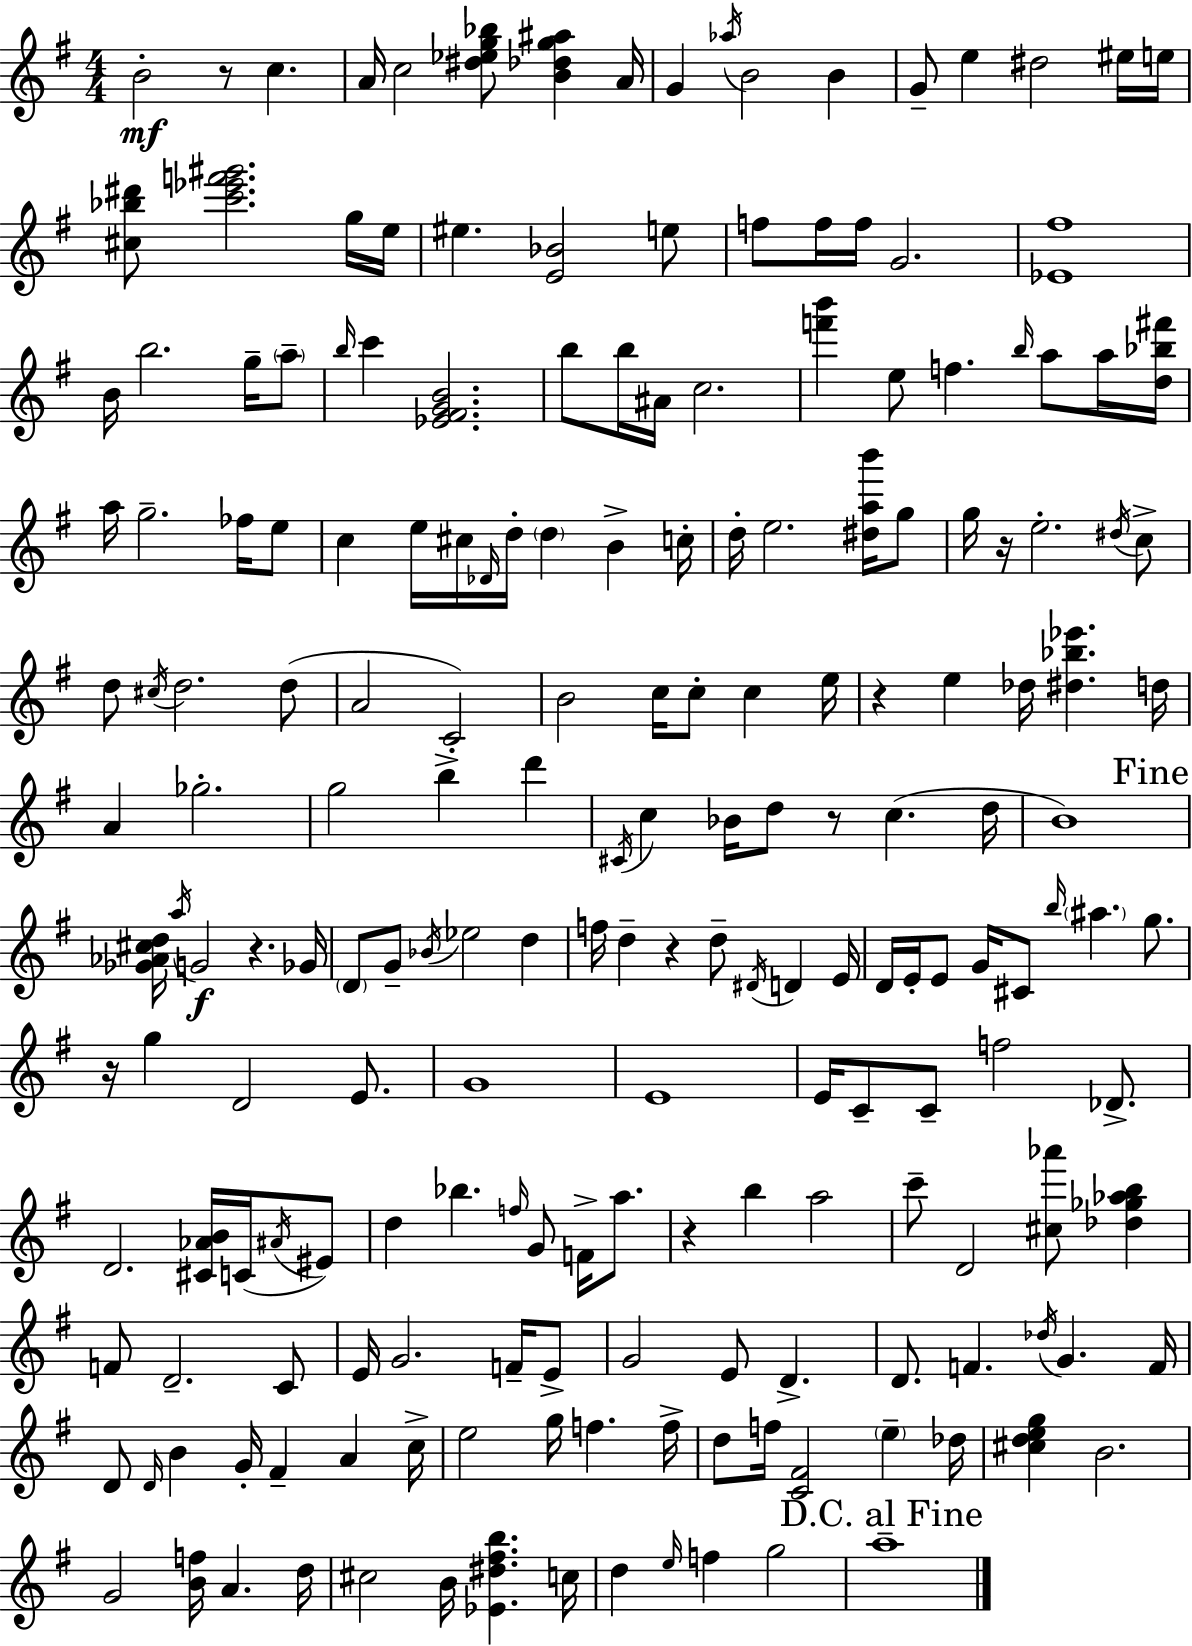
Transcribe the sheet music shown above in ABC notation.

X:1
T:
M:4/4
L:1/8
K:Em
!mf!.B4 z c3 | A/2 c4 [^d_eg_b] [=B_dg^a]2 =A/2 | G2 {/_a/2} B4 B2 | !tenuto!G e2 ^d4 ^e/2 =e/2 |
[^c_b^d'] [=c'_e'=f'^g']6 =g/2 =e/2 | ^e3 [=E_B]4 =e | =f =f/2 =f/2 G6 | [_Ef]8 |
B/2 b6 !tenuto!g/2 !tenuto!a | {b/2} c'2 [_EFGB]6 | b b/2 ^A/2 c6 | [=f'b']2 e =f3 {b/2} a a/2 [d_b^f']/2 |
a/2 !tenuto!g6 _f/2 e | c2 e/2 ^c/2 {_D/2} .=d/2 =d2 !accent!B2 .=c/2 | .d/2 e6 [^dab']/2 g | g/2 z/2 .e6 {/^d/2} !accent!c |
d {/^c/2} d6 (d | A4 .C4) | B4 c/2 .c c2 e/2 | z2 e2 _d/2 [^d_b_e']3 =d/2 |
A2 ._g6 | g4 !accent!b2 d'2 | {/^C/2} =c2 _B/2 d z (=c3 d/2 | B8) "^Fine"|
[_G_A^cd]/2 {/=a/2} !f!=G4 z3 _G/2 | D !tenuto!G {/_B/2} _e4 d2 | =f/2 !tenuto!d2 z2 !tenuto!d {/^D/2} =D2 E/2 | D/2 .E/2 E G/2 ^C {b/2} ^a3 g3/2 |
z/2 g2 D4 E3/2 | G8 | E8 | E/2 !tenuto!C !tenuto!C =f4 !accent!_D3/2 |
D6 [^C_AB]/2 (=C/2 {/^A/2} ^E) | d2 _b3 {=f/2} G !accent!=F/2 a3/2 | z2 b2 a4 | !tenuto!c' D4 [^c_a'] [_d_g_ab]2 |
=F !tenuto!D6 C | E/2 G6 !tenuto!=F/2 !accent!E | G4 E !accent!D3 | D3/2 =F3 {/_d/2} G3 =F/2 |
D {D/2} B2 .G/2 !tenuto!F2 A2 !accent!c/2 | e4 g/2 =f3 !accent!=f/2 | d =f/2 [C^F]4 !tenuto!e2 _d/2 | [^cdeg]2 B6 |
G4 [B=f]/2 A3 d/2 | ^c4 B/2 [_E^dfb]3 =c/2 | d2 {e/2} =f2 g4 | !tenuto!a8 "^D.C. al Fine"|]